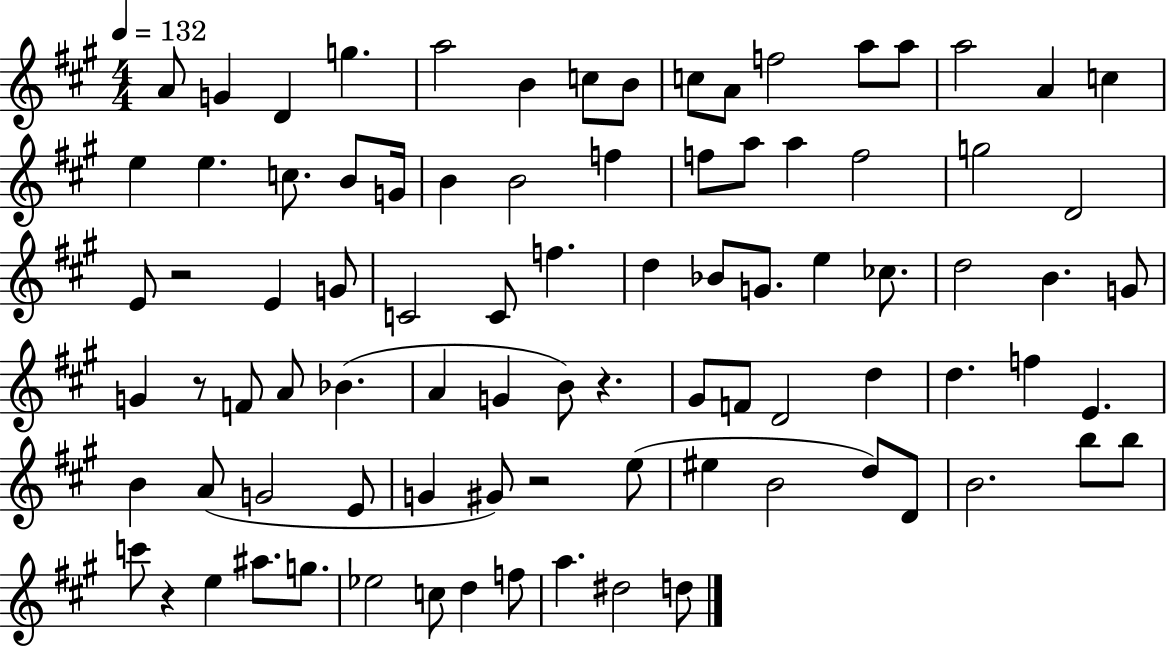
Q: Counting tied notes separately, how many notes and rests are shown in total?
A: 88